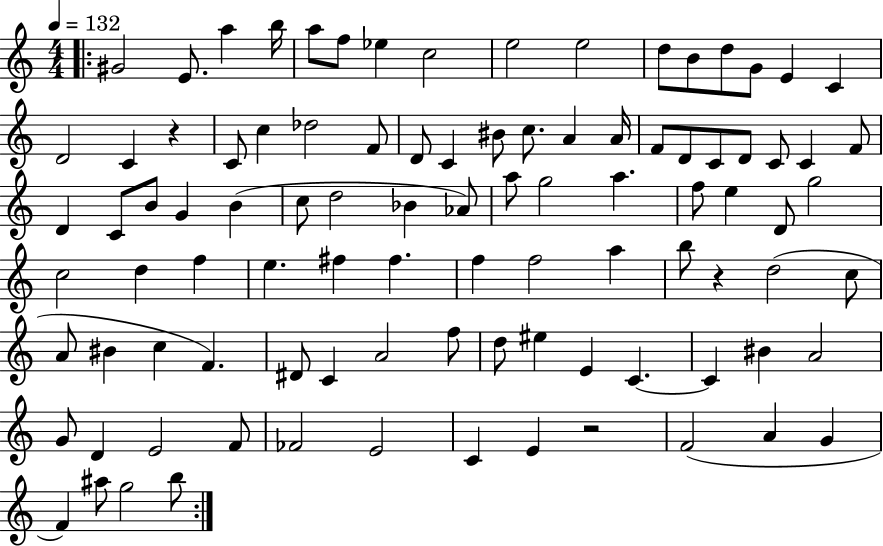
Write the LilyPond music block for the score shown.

{
  \clef treble
  \numericTimeSignature
  \time 4/4
  \key c \major
  \tempo 4 = 132
  \repeat volta 2 { \bar ".|:" gis'2 e'8. a''4 b''16 | a''8 f''8 ees''4 c''2 | e''2 e''2 | d''8 b'8 d''8 g'8 e'4 c'4 | \break d'2 c'4 r4 | c'8 c''4 des''2 f'8 | d'8 c'4 bis'8 c''8. a'4 a'16 | f'8 d'8 c'8 d'8 c'8 c'4 f'8 | \break d'4 c'8 b'8 g'4 b'4( | c''8 d''2 bes'4 aes'8) | a''8 g''2 a''4. | f''8 e''4 d'8 g''2 | \break c''2 d''4 f''4 | e''4. fis''4 fis''4. | f''4 f''2 a''4 | b''8 r4 d''2( c''8 | \break a'8 bis'4 c''4 f'4.) | dis'8 c'4 a'2 f''8 | d''8 eis''4 e'4 c'4.~ | c'4 bis'4 a'2 | \break g'8 d'4 e'2 f'8 | fes'2 e'2 | c'4 e'4 r2 | f'2( a'4 g'4 | \break f'4) ais''8 g''2 b''8 | }
}